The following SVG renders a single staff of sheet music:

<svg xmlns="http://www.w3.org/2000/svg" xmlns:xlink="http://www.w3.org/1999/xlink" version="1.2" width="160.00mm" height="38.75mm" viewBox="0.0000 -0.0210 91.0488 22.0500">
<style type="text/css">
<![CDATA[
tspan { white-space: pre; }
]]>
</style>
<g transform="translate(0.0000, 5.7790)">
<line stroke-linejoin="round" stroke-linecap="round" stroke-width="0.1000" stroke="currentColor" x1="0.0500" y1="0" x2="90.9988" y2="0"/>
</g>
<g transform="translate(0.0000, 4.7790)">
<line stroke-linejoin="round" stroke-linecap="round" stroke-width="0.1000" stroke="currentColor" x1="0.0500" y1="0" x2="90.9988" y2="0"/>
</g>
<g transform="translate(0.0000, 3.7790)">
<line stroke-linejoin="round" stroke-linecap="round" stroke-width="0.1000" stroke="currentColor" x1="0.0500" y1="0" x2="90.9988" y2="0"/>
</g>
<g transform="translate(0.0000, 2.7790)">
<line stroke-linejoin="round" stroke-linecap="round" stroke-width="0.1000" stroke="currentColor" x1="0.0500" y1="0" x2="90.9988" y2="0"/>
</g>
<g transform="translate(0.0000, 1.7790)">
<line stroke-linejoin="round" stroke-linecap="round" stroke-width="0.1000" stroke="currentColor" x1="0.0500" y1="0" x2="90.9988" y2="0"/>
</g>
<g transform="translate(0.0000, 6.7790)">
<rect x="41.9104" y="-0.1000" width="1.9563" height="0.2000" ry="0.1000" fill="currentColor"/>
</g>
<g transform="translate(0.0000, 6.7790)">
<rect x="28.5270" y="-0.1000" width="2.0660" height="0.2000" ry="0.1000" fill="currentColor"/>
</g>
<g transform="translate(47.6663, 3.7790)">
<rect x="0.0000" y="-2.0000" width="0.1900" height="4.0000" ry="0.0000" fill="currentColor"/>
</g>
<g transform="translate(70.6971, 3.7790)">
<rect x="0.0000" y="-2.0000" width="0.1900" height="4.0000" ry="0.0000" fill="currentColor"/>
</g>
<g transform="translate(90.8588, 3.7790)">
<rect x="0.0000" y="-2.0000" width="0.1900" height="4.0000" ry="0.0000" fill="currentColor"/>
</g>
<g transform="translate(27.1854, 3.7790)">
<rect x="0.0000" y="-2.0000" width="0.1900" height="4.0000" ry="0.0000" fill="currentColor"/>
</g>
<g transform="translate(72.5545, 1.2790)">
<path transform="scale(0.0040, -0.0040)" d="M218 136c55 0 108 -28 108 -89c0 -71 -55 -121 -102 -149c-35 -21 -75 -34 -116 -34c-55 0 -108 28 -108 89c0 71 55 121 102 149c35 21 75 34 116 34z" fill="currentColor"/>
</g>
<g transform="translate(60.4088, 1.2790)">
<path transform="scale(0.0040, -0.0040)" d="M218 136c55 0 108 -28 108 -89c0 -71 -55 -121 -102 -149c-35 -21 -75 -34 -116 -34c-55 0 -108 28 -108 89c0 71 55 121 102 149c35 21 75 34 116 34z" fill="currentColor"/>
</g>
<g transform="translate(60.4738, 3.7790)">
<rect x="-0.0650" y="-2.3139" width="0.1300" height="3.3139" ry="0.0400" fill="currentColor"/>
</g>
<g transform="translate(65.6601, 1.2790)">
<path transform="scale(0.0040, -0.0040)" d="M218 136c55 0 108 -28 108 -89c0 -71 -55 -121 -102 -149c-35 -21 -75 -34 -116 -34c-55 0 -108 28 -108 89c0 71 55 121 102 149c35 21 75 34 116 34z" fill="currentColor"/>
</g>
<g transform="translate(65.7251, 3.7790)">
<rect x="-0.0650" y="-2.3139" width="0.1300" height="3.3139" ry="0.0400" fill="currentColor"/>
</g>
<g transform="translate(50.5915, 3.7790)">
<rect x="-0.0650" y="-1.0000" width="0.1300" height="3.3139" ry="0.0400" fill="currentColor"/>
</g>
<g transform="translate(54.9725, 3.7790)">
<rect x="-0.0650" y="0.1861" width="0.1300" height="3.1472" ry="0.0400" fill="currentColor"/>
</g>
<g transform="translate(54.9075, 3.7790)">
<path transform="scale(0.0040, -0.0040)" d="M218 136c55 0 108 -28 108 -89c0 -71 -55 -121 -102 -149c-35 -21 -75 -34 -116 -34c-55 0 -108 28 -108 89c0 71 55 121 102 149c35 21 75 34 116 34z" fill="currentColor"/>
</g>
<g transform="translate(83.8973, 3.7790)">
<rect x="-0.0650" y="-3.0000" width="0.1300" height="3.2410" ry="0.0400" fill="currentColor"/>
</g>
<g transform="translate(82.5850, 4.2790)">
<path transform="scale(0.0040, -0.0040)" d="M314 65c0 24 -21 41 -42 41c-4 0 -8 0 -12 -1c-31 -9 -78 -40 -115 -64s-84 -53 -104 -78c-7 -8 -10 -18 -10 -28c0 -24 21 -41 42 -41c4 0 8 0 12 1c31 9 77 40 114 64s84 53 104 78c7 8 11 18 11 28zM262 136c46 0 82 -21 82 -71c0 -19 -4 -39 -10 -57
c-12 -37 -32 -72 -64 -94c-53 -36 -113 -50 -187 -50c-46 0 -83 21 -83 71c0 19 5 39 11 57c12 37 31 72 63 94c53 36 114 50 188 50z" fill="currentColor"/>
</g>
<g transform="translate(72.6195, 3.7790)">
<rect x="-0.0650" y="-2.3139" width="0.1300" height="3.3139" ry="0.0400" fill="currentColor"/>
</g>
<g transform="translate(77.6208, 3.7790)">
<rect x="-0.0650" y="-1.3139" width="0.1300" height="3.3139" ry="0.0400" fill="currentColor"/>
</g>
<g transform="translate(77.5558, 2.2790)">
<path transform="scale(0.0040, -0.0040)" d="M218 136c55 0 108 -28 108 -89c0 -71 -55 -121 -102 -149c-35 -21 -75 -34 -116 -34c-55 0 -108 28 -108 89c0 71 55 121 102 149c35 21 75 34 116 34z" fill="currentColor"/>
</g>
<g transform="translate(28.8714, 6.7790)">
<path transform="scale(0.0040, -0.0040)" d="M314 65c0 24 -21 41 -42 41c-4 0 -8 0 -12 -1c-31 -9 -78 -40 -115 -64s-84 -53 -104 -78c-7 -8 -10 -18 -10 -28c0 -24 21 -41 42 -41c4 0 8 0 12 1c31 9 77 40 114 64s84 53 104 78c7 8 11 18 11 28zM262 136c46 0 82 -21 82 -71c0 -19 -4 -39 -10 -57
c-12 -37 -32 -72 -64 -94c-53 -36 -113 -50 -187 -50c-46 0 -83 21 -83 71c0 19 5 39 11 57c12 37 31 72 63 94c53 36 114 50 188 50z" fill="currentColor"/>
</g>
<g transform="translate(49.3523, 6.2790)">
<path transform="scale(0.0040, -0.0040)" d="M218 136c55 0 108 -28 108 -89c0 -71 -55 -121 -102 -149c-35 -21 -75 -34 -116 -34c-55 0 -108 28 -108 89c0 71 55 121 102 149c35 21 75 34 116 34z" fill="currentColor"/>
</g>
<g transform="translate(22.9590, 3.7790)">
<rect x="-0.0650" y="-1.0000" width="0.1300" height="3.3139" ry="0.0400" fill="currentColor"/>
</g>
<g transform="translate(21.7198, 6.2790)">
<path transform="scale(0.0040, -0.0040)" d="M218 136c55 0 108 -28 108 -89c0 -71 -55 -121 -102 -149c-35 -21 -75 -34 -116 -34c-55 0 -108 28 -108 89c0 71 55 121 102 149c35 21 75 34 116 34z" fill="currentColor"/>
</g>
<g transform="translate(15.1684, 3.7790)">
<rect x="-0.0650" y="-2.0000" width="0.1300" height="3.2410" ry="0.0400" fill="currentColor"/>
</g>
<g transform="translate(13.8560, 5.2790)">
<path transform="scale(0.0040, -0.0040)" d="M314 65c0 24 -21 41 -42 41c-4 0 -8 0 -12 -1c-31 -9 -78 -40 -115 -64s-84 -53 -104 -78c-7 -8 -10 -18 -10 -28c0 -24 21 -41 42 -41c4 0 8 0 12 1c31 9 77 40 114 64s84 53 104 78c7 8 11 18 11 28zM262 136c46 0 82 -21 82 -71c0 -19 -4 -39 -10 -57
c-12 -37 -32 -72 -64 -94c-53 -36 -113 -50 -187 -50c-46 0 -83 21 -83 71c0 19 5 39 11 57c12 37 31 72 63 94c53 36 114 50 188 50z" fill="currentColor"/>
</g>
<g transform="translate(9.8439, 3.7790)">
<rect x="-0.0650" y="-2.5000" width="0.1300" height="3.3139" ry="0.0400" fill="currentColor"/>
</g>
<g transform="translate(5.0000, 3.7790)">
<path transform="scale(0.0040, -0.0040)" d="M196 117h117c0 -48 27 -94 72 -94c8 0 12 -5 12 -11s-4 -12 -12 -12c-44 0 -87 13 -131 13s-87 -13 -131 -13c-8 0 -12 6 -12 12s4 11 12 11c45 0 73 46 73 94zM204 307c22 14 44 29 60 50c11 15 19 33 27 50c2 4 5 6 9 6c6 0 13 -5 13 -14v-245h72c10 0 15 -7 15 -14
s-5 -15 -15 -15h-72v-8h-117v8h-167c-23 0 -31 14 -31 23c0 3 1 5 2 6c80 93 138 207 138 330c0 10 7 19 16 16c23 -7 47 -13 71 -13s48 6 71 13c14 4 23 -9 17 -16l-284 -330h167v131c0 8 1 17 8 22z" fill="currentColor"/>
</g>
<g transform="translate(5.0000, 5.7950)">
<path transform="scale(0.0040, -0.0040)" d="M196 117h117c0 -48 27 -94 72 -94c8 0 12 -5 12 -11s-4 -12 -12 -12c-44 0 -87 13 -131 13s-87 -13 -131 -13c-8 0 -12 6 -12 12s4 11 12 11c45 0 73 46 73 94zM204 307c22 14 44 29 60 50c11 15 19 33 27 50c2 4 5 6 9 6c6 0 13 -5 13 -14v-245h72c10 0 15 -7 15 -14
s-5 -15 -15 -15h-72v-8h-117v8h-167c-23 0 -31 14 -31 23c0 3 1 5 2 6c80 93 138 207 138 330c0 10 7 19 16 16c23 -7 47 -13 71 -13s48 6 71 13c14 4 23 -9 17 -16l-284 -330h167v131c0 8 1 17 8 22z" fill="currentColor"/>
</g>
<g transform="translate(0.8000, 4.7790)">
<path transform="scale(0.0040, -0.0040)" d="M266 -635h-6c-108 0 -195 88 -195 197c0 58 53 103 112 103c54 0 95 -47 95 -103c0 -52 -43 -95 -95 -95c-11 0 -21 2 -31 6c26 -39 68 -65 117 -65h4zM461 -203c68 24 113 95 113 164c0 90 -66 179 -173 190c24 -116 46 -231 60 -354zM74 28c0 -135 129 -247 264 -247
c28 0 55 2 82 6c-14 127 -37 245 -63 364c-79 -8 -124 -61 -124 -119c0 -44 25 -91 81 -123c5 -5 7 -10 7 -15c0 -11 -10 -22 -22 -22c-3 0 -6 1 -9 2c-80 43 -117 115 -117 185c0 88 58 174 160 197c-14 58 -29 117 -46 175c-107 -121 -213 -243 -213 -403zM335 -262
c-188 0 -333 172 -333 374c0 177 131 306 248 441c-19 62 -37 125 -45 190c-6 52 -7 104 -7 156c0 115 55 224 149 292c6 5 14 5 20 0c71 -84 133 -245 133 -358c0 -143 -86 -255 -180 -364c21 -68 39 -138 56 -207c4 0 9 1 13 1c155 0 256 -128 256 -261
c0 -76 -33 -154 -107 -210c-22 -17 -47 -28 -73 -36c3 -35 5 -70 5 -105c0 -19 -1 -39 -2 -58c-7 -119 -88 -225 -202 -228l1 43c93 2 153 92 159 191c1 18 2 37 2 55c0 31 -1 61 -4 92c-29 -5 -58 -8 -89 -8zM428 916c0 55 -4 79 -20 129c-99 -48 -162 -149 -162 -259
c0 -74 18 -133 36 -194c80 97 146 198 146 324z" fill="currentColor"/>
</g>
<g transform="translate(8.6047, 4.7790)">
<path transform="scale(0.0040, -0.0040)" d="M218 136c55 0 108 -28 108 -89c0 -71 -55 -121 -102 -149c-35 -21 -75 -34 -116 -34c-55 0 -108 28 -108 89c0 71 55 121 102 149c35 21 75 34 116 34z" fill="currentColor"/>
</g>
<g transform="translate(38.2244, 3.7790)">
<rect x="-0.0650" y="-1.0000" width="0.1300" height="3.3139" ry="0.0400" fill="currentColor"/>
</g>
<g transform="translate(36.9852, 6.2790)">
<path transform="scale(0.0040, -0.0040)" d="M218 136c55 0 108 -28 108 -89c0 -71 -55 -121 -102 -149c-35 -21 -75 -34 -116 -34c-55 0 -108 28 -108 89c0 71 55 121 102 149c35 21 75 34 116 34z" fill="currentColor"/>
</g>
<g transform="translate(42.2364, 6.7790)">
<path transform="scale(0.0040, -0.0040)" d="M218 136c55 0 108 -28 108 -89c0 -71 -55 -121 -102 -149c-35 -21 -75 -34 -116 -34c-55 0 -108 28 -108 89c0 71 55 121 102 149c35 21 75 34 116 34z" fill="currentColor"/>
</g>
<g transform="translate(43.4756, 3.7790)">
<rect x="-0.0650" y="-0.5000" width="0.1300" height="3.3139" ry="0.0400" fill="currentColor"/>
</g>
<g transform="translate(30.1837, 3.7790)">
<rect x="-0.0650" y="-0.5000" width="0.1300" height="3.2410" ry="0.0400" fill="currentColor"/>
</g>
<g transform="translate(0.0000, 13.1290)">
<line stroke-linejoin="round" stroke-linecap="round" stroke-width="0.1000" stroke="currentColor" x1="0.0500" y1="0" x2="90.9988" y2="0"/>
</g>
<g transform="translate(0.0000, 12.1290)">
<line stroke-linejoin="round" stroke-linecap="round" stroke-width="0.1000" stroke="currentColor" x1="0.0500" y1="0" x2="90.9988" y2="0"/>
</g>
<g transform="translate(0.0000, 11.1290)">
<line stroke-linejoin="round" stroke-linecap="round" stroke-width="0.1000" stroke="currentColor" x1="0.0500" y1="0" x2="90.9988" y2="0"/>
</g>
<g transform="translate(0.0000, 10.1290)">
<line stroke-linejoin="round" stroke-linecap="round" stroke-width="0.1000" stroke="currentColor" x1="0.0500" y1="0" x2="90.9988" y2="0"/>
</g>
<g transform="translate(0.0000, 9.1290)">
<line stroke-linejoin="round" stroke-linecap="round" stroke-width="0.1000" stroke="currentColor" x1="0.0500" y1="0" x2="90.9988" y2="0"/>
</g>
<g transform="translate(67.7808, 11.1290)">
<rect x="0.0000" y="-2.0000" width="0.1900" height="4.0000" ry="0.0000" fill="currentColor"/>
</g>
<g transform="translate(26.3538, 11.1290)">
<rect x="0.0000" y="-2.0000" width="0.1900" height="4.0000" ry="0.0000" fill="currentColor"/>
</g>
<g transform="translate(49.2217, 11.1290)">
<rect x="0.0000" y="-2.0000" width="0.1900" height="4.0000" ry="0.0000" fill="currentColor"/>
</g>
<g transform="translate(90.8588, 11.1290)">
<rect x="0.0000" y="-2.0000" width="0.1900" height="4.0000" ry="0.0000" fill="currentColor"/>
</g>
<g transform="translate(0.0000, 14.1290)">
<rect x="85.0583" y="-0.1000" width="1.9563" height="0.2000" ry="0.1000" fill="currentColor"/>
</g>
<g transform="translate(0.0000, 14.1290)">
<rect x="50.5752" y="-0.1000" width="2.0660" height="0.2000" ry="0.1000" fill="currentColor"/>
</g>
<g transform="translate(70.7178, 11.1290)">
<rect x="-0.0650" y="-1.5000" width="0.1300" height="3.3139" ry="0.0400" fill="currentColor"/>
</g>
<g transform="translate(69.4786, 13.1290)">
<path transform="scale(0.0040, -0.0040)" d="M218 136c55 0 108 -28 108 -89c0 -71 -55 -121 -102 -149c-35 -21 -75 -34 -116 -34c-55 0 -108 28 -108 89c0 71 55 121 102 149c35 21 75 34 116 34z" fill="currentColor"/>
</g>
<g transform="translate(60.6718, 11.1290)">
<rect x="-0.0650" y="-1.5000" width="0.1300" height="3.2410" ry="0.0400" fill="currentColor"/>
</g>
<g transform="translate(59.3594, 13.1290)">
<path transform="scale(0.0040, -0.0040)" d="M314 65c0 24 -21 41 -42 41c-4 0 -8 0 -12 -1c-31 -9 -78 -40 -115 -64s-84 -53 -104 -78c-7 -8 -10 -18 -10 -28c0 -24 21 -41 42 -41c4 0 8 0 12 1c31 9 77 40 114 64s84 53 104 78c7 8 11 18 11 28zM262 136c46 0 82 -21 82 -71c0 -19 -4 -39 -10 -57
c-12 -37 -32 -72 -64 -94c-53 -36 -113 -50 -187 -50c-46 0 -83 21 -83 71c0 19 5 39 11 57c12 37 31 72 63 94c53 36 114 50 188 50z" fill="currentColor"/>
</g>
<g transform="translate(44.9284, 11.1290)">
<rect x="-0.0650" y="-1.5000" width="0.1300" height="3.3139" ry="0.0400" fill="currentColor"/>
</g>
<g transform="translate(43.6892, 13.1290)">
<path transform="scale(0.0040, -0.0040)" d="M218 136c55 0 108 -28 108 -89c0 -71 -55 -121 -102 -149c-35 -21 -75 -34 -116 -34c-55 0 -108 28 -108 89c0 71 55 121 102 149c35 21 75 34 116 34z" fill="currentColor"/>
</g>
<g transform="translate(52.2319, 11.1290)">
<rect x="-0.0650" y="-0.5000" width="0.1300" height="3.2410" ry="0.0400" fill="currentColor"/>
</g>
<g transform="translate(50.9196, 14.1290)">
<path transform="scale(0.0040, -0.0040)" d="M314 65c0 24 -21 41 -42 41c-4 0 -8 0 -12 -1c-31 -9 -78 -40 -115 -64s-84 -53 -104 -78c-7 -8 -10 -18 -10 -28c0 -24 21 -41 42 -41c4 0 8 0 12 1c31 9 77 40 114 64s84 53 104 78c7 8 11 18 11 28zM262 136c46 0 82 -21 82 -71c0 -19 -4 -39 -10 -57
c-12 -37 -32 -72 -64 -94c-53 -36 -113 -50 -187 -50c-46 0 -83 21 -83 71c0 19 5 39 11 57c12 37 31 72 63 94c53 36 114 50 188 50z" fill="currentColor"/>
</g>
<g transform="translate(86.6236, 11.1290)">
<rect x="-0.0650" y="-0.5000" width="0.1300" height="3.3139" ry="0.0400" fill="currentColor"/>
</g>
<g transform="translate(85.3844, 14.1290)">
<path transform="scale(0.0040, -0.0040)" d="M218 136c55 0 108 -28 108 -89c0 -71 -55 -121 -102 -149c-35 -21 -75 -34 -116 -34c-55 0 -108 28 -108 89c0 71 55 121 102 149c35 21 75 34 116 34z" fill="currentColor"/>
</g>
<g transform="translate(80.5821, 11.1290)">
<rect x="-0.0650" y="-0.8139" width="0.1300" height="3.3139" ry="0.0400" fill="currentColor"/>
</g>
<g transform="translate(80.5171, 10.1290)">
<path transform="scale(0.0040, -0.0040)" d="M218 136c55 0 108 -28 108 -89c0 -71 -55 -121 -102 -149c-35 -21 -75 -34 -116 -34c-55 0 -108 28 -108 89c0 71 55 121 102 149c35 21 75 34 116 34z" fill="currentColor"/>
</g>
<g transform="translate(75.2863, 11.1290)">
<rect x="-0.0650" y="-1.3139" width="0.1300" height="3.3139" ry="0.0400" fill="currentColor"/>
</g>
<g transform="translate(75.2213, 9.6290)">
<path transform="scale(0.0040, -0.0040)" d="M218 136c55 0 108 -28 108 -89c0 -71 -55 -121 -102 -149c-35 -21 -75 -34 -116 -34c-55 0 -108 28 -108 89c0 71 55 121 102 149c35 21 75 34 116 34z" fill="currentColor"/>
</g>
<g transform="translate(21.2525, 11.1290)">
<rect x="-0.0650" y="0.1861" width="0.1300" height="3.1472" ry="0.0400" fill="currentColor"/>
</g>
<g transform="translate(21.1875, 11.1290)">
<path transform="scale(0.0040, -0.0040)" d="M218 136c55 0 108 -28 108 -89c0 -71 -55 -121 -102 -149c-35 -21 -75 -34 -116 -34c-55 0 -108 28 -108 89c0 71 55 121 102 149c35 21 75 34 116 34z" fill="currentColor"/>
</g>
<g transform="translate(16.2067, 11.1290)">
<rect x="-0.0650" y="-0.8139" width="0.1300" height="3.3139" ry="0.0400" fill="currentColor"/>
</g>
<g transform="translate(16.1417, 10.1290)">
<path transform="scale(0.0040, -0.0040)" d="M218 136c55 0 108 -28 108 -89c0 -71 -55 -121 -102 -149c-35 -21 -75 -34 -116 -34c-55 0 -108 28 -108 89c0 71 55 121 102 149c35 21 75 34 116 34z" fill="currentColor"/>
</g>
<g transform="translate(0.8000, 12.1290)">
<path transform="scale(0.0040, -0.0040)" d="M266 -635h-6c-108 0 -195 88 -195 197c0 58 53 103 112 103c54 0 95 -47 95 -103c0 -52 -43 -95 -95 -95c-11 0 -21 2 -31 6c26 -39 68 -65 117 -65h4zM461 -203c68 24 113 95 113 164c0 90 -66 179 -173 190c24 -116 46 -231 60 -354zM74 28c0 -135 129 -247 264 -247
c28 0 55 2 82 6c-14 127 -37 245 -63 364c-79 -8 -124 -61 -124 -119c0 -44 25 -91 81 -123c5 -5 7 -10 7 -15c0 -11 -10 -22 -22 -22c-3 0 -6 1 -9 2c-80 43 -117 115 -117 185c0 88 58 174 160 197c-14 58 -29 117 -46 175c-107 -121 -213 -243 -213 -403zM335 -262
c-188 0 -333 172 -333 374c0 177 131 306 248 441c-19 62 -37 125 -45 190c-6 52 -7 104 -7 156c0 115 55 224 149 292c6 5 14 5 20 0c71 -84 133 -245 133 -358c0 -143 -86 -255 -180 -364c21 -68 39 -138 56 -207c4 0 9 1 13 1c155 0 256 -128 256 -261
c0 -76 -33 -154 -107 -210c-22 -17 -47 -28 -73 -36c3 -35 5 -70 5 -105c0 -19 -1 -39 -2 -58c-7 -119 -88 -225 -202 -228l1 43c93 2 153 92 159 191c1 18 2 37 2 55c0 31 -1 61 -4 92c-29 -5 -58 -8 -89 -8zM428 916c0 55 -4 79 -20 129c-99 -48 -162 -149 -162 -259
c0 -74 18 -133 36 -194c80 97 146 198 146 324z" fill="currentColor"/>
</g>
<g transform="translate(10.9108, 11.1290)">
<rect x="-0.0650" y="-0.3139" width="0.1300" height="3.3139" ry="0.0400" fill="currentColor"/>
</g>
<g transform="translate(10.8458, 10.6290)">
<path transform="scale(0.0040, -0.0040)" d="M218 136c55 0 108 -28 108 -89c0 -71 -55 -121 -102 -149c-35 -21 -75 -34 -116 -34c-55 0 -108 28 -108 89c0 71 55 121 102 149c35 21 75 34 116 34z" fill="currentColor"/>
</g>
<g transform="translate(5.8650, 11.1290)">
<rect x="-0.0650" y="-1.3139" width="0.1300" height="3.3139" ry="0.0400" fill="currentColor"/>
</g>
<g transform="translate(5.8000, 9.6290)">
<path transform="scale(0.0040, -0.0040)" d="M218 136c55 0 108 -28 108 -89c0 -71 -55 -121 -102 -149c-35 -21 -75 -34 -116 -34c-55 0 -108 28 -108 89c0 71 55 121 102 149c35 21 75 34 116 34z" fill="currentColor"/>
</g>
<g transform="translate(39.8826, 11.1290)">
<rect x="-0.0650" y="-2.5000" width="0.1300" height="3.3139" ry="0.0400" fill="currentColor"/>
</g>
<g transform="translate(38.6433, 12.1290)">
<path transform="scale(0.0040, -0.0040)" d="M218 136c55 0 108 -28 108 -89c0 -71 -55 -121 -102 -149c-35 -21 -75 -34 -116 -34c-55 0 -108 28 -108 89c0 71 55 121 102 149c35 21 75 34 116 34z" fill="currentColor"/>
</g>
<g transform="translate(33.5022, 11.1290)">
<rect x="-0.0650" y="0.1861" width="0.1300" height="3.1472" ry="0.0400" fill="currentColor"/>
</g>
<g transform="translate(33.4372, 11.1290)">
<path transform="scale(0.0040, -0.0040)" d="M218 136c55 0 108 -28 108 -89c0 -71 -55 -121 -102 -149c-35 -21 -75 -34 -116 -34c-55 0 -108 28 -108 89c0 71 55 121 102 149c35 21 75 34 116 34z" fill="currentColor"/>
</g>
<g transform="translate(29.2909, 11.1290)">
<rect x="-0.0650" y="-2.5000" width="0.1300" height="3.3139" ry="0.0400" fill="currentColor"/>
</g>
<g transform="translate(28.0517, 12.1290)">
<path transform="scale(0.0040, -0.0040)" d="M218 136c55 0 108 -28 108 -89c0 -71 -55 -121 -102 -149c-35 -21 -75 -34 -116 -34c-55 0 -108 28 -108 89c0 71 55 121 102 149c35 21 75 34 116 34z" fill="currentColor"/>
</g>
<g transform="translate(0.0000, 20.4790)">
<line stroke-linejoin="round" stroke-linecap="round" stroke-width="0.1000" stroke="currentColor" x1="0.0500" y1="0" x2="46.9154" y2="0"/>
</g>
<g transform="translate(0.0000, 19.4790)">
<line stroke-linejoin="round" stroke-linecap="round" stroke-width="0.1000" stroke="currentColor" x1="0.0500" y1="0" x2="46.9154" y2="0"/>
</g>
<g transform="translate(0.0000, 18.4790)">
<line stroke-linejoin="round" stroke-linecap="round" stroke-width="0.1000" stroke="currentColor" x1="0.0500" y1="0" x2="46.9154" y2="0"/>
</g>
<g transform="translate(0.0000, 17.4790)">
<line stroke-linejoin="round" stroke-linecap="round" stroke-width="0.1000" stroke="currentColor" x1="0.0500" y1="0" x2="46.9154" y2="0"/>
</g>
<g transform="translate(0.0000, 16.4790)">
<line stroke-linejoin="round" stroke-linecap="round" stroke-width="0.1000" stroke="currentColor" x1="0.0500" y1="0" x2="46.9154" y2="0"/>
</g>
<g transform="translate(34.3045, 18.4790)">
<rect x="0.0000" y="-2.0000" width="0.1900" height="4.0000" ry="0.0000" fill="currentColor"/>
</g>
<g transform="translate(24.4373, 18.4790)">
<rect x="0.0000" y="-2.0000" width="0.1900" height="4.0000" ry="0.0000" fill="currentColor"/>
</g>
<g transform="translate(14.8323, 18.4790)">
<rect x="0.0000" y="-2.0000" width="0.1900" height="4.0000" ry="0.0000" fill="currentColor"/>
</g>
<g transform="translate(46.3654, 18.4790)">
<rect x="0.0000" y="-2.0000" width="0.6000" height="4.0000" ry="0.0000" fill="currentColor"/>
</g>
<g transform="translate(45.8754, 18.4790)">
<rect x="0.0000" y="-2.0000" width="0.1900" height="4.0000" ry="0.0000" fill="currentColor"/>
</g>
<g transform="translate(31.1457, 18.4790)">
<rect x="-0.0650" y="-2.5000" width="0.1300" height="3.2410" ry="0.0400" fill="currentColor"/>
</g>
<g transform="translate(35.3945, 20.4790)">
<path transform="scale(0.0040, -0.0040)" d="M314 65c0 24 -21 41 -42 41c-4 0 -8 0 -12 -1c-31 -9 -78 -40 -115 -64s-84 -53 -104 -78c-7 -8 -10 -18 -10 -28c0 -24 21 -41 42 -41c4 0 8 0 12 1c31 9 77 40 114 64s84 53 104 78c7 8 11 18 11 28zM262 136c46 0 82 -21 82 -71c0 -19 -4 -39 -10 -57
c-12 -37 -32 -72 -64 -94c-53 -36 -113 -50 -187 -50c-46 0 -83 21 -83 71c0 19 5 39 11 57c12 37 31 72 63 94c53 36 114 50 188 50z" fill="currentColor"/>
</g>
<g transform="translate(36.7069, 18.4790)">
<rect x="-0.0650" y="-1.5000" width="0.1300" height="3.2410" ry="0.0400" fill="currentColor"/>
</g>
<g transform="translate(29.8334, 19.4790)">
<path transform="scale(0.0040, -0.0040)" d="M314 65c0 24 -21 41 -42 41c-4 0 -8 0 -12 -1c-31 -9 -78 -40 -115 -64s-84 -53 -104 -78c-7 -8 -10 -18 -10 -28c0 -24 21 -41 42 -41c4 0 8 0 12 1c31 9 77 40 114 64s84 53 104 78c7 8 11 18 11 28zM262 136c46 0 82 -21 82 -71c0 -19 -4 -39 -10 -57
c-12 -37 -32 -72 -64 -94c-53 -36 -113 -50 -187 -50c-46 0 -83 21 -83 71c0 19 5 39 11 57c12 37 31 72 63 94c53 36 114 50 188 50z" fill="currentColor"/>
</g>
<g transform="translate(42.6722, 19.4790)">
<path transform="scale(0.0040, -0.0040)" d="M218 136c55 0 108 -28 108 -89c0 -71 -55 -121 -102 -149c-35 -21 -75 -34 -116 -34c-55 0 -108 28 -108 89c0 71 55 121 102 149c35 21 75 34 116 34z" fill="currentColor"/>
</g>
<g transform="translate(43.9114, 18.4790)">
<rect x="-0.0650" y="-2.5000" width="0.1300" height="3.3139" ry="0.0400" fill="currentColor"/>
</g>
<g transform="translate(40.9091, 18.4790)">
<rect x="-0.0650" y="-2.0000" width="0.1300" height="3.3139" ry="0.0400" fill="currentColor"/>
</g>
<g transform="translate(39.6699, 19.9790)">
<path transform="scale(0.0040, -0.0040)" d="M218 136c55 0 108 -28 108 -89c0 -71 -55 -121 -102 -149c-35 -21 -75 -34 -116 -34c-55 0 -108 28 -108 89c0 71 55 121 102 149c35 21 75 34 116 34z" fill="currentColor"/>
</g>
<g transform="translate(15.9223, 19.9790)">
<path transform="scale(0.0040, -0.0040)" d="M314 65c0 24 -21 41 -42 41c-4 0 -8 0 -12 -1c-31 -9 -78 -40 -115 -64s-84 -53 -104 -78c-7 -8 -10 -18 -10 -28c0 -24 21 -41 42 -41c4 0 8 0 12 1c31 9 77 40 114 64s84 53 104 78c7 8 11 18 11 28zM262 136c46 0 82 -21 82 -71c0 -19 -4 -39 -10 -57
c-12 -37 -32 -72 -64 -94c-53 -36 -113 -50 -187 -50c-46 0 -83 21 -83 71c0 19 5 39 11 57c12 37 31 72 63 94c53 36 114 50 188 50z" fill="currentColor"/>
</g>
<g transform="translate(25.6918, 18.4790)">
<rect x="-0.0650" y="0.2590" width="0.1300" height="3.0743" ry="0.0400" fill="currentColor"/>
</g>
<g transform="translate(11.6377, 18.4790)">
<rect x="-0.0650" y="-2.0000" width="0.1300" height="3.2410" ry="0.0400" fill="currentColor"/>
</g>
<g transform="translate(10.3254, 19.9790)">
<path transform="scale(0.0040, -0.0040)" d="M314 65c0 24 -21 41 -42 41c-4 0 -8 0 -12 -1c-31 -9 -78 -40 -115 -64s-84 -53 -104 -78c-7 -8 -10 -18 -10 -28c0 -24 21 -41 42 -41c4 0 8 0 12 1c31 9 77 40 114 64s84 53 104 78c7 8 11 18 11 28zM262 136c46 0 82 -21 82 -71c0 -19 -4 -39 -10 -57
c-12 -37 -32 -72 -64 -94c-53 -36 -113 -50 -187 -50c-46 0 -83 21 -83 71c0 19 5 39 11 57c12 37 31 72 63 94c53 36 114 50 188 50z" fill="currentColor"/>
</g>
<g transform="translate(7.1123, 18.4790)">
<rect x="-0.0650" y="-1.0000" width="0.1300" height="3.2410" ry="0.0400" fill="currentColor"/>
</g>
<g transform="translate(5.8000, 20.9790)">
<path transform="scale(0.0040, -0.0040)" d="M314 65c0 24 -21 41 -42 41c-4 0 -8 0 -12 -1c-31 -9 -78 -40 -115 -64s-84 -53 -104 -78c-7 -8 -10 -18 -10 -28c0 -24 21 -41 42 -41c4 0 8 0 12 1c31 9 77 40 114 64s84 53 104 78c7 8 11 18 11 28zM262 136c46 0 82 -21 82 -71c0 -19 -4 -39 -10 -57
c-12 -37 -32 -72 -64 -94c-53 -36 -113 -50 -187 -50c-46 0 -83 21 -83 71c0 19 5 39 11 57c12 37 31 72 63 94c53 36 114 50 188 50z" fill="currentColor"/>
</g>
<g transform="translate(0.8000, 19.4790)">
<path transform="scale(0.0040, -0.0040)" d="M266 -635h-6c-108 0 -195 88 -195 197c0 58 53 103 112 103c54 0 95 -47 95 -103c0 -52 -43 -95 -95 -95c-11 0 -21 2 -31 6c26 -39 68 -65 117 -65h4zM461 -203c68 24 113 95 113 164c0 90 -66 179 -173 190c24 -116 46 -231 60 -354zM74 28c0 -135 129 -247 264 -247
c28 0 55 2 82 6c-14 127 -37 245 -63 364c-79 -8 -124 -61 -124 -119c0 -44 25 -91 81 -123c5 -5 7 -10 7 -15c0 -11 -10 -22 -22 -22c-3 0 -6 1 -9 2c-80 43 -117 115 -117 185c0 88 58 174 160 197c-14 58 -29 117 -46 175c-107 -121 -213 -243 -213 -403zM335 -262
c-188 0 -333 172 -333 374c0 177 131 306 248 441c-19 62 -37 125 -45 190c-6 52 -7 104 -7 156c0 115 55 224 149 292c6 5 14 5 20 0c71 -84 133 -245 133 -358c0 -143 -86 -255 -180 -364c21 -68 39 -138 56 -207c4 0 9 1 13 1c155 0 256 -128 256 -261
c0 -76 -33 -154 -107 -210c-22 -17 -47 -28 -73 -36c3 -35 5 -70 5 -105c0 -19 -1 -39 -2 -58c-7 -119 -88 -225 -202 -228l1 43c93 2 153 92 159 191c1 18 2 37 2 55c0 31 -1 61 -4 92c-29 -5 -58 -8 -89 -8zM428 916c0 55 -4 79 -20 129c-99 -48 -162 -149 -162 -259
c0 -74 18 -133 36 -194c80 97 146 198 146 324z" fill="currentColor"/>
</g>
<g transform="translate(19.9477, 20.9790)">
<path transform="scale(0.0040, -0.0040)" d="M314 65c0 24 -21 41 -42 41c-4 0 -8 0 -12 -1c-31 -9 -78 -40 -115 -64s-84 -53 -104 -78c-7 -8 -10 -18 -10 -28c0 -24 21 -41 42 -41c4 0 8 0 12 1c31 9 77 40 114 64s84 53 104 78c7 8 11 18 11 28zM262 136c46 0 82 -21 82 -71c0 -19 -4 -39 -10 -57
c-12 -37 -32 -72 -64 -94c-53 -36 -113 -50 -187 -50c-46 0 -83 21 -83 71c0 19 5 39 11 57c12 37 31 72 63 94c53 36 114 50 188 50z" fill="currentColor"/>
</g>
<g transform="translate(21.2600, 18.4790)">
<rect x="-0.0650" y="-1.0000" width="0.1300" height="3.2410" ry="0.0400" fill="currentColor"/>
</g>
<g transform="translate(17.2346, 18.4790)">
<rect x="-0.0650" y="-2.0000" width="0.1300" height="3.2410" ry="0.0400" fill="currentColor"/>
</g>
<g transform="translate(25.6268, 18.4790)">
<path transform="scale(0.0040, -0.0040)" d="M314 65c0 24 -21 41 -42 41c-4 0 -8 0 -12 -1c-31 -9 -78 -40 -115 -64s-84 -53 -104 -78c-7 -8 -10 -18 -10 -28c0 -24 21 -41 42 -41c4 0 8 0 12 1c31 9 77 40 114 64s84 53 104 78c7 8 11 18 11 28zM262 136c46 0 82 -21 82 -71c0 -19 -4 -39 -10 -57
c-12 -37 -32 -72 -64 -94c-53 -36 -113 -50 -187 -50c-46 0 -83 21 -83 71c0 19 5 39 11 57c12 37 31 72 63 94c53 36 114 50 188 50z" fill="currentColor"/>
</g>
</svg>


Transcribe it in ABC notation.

X:1
T:
M:4/4
L:1/8
K:C
G2 F4 D2 | C4 D2 C2 | D2 B2 g2 g2 | g2 e2 A4 |
e2 c2 d2 B2 | G2 B2 G2 E2 | C4 E4 | E2 e2 d2 C2 |
D4 F4 | F4 D4 | B4 G4 | E4 F2 G2 |]